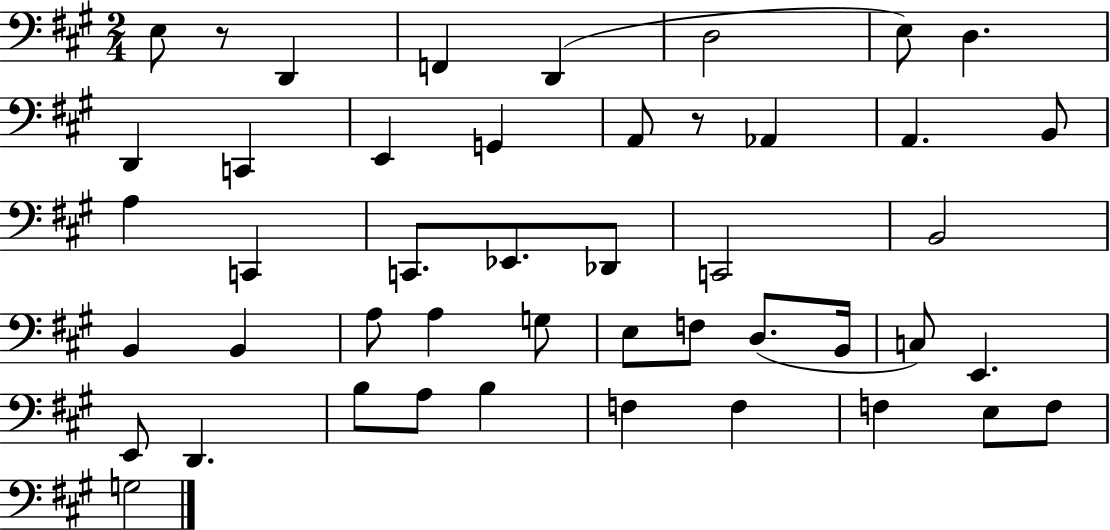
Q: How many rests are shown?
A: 2